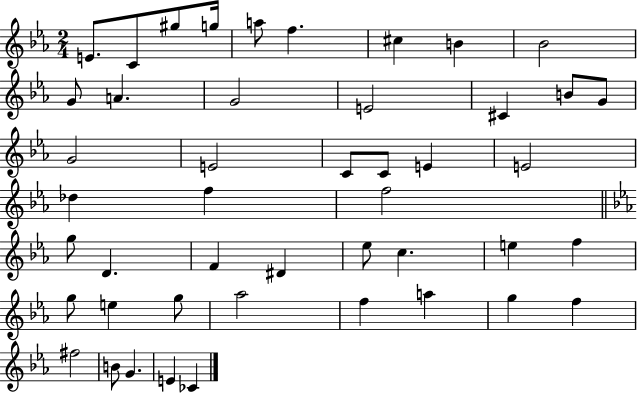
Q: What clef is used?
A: treble